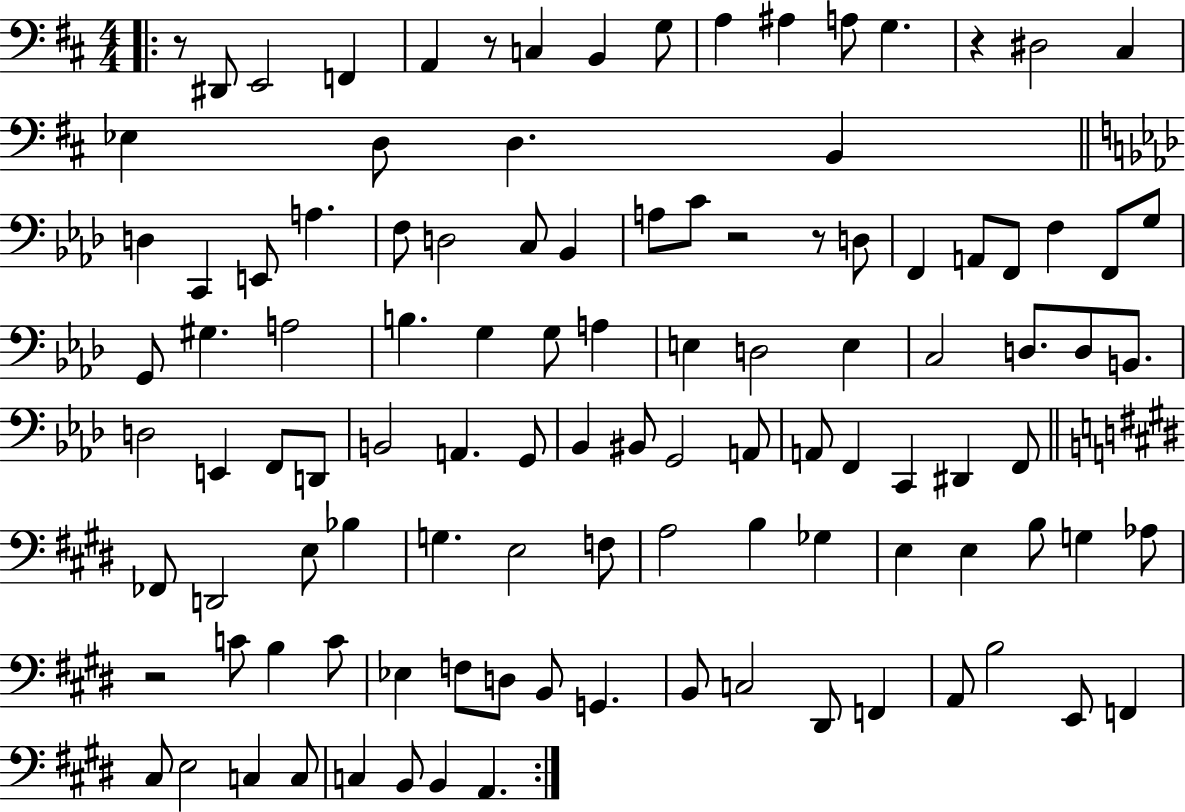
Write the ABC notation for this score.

X:1
T:
M:4/4
L:1/8
K:D clef=bass
|: z ^D,, E,,4 =F,,2 | A,,2 z =C,2 B,,2 G, | A,2 ^A,2 =A, G,3 | z2 ^D,4 C,2 |
_E,2 D, D,3 B,,2 ||
K:Ab clef=bass
=D,2 C,,2 =E,, =A,3 | F, =D,4 C, B,,2 | =A, C z4 z =D, | F,,2 =A,, F,, F,2 F,, G, |
G,, ^G,3 =A,4 | =B,3 G,2 G, =A,2 | =E,2 =D,4 =E,2 | C,4 =D,3/2 =D, =B,,3/2 |
=D,4 =E,,2 F,, =D,, | =B,,4 =A,,3 G,, | B,,2 ^B,, G,,4 =A,, | =A,, F,,2 C,,2 ^D,,2 F,, ||
K:E clef=bass
_F,, =D,,4 E, _B,2 | =G,3 E,4 =F, | A,4 B,2 _G,2 | E,2 E,2 B, =G,2 _A, |
z4 =C B,2 =C | _E,2 =F, =D, B,, =G,,3 | B,, =C,4 D,, =F,,2 | A,, B,4 E,, =F,,2 |
C, E,4 =C,2 =C, | =C,2 B,, B,,2 A,,3 :|